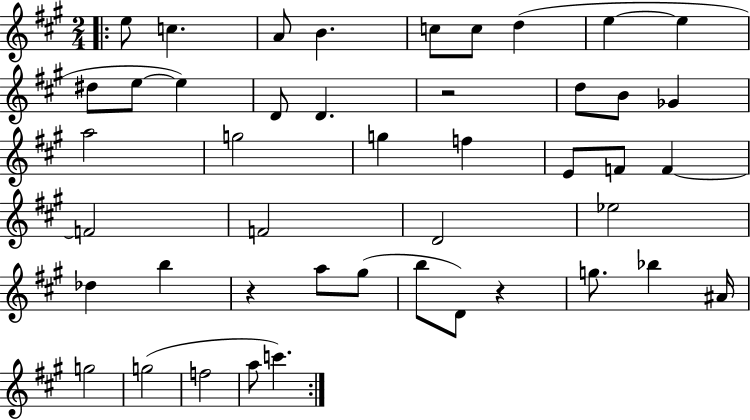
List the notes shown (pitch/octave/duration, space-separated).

E5/e C5/q. A4/e B4/q. C5/e C5/e D5/q E5/q E5/q D#5/e E5/e E5/q D4/e D4/q. R/h D5/e B4/e Gb4/q A5/h G5/h G5/q F5/q E4/e F4/e F4/q F4/h F4/h D4/h Eb5/h Db5/q B5/q R/q A5/e G#5/e B5/e D4/e R/q G5/e. Bb5/q A#4/s G5/h G5/h F5/h A5/e C6/q.